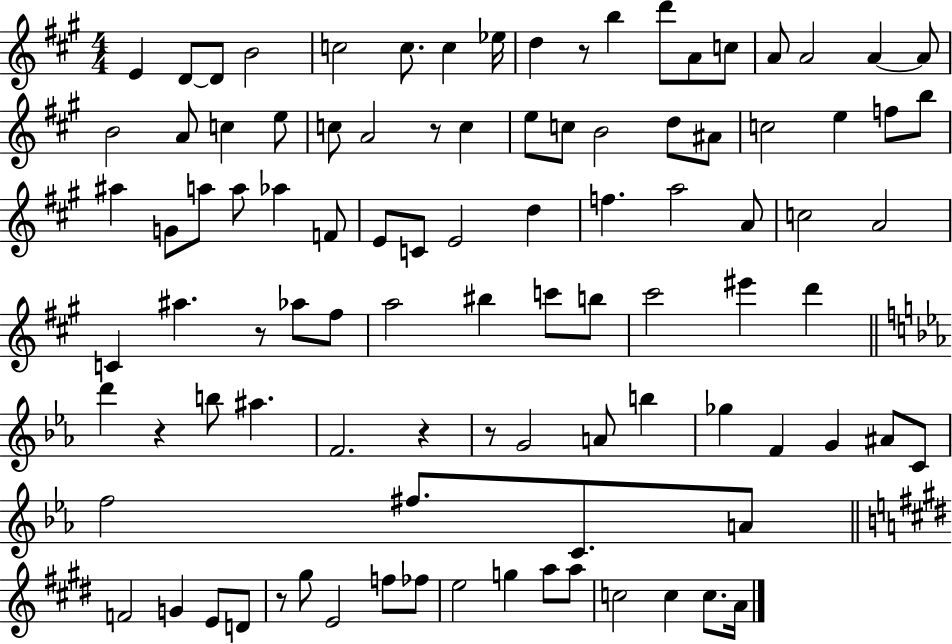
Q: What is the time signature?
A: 4/4